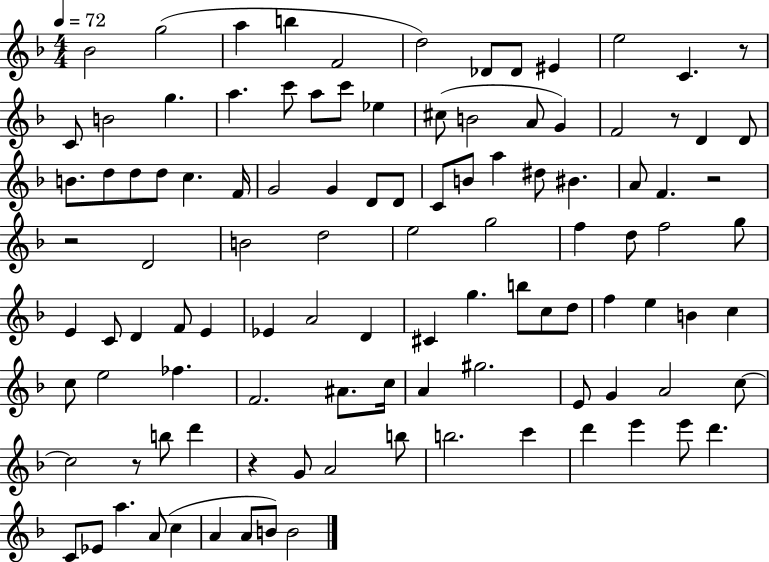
{
  \clef treble
  \numericTimeSignature
  \time 4/4
  \key f \major
  \tempo 4 = 72
  bes'2 g''2( | a''4 b''4 f'2 | d''2) des'8 des'8 eis'4 | e''2 c'4. r8 | \break c'8 b'2 g''4. | a''4. c'''8 a''8 c'''8 ees''4 | cis''8( b'2 a'8 g'4) | f'2 r8 d'4 d'8 | \break b'8. d''8 d''8 d''8 c''4. f'16 | g'2 g'4 d'8 d'8 | c'8 b'8 a''4 dis''8 bis'4. | a'8 f'4. r2 | \break r2 d'2 | b'2 d''2 | e''2 g''2 | f''4 d''8 f''2 g''8 | \break e'4 c'8 d'4 f'8 e'4 | ees'4 a'2 d'4 | cis'4 g''4. b''8 c''8 d''8 | f''4 e''4 b'4 c''4 | \break c''8 e''2 fes''4. | f'2. ais'8. c''16 | a'4 gis''2. | e'8 g'4 a'2 c''8~ | \break c''2 r8 b''8 d'''4 | r4 g'8 a'2 b''8 | b''2. c'''4 | d'''4 e'''4 e'''8 d'''4. | \break c'8 ees'8 a''4. a'8( c''4 | a'4 a'8 b'8) b'2 | \bar "|."
}